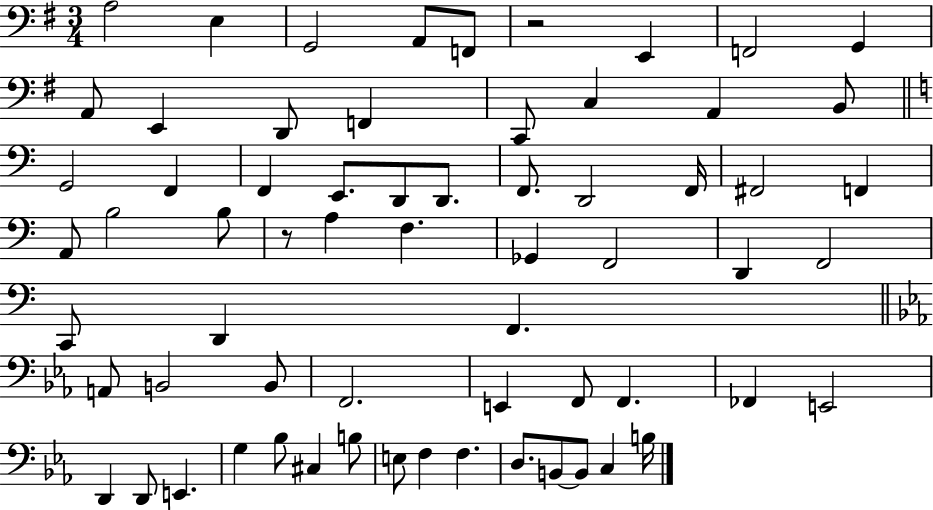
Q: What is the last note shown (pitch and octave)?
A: B3